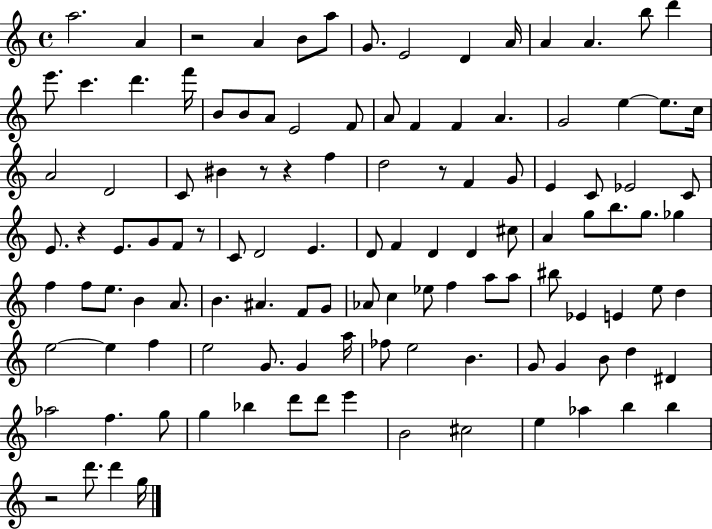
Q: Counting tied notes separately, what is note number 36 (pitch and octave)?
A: D5